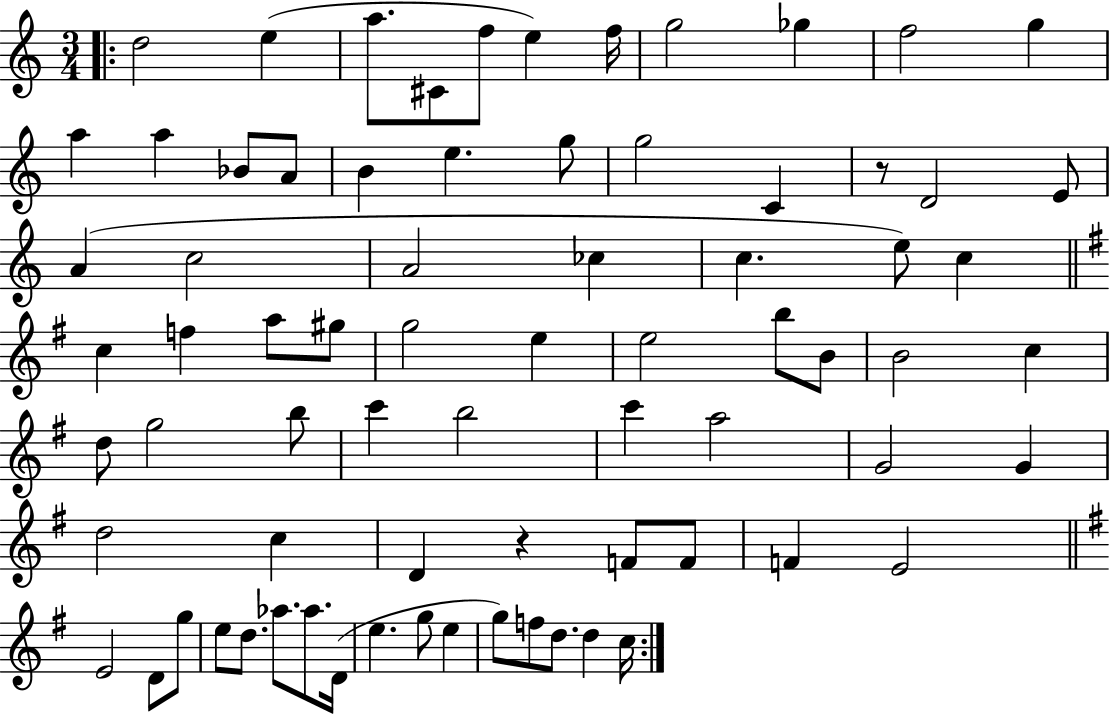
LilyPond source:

{
  \clef treble
  \numericTimeSignature
  \time 3/4
  \key c \major
  \repeat volta 2 { \bar ".|:" d''2 e''4( | a''8. cis'8 f''8 e''4) f''16 | g''2 ges''4 | f''2 g''4 | \break a''4 a''4 bes'8 a'8 | b'4 e''4. g''8 | g''2 c'4 | r8 d'2 e'8 | \break a'4( c''2 | a'2 ces''4 | c''4. e''8) c''4 | \bar "||" \break \key g \major c''4 f''4 a''8 gis''8 | g''2 e''4 | e''2 b''8 b'8 | b'2 c''4 | \break d''8 g''2 b''8 | c'''4 b''2 | c'''4 a''2 | g'2 g'4 | \break d''2 c''4 | d'4 r4 f'8 f'8 | f'4 e'2 | \bar "||" \break \key g \major e'2 d'8 g''8 | e''8 d''8. aes''8. aes''8. d'16( | e''4. g''8 e''4 | g''8) f''8 d''8. d''4 c''16 | \break }
}